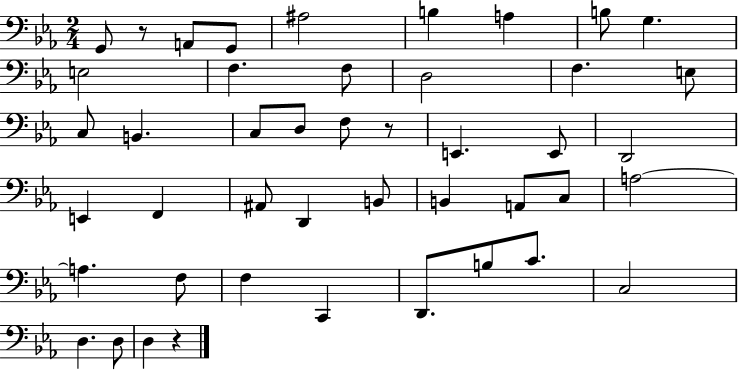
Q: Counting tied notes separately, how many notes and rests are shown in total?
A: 45